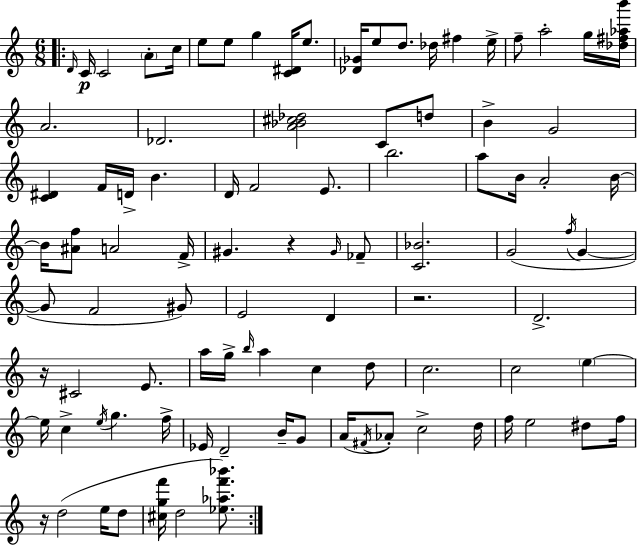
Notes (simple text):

{D4/s} C4/s C4/h A4/e C5/s E5/e E5/e G5/q [C4,D#4]/s E5/e. [Db4,Gb4]/s E5/e D5/e. Db5/s F#5/q E5/s F5/e A5/h G5/s [Db5,F#5,Ab5,B6]/s A4/h. Db4/h. [A4,Bb4,C#5,Db5]/h C4/e D5/e B4/q G4/h [C4,D#4]/q F4/s D4/s B4/q. D4/s F4/h E4/e. B5/h. A5/e B4/s A4/h B4/s B4/s [A#4,F5]/e A4/h F4/s G#4/q. R/q {G#4/s} Fb4/e [C4,Bb4]/h. G4/h {F5/s} G4/q G4/e F4/h G#4/e E4/h D4/q R/h. D4/h. R/s C#4/h E4/e. A5/s G5/s {B5/s} A5/q C5/q D5/e C5/h. C5/h E5/q E5/s C5/q {E5/s} G5/q. F5/s Eb4/s D4/h B4/s G4/e A4/s {F#4/s} Ab4/e C5/h D5/s F5/s E5/h D#5/e F5/s R/s D5/h E5/s D5/e [C#5,G5,F6]/s D5/h [Eb5,Ab5,F6,Bb6]/e.